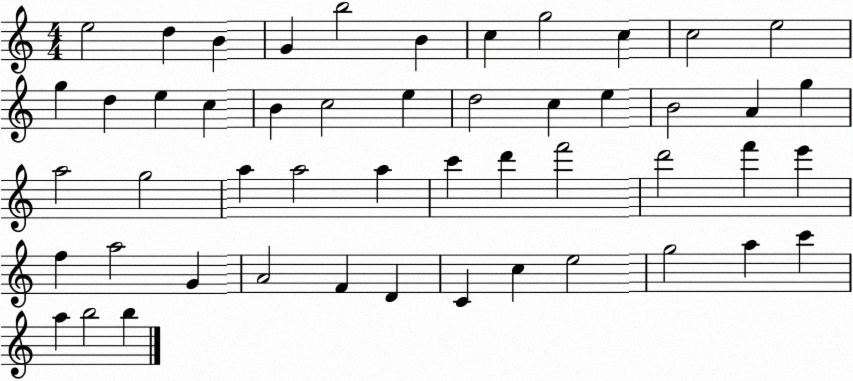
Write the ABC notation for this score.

X:1
T:
M:4/4
L:1/8
K:C
e4 d2 B2 | G2 b4 B2 | c2 g4 c2 | c4 e4 |
g2 d2 e2 c2 | B2 c4 e2 | d4 c2 e2 | B4 A2 g2 |
a4 g4 | a2 a4 a2 | c'2 d'2 f'4 | d'4 f'2 e'2 |
f2 a4 G2 | A4 F2 D2 | C2 c2 e4 | g4 a2 c'2 |
a2 b4 b2 |]